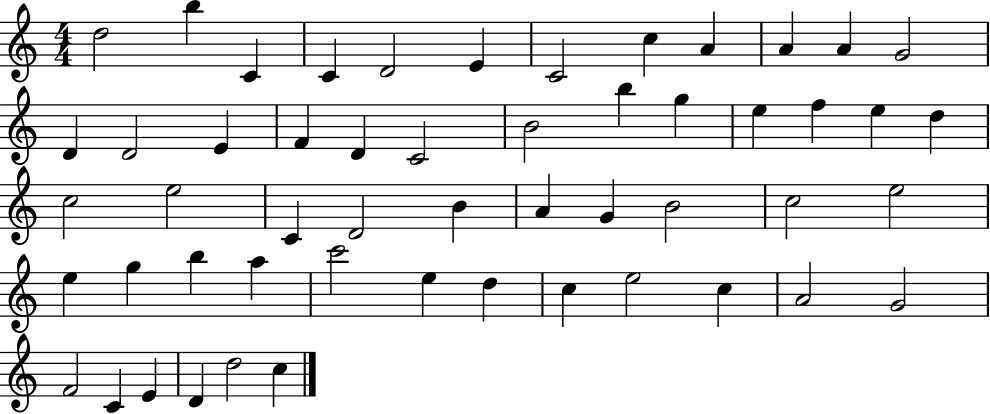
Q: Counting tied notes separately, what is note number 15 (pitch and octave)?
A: E4